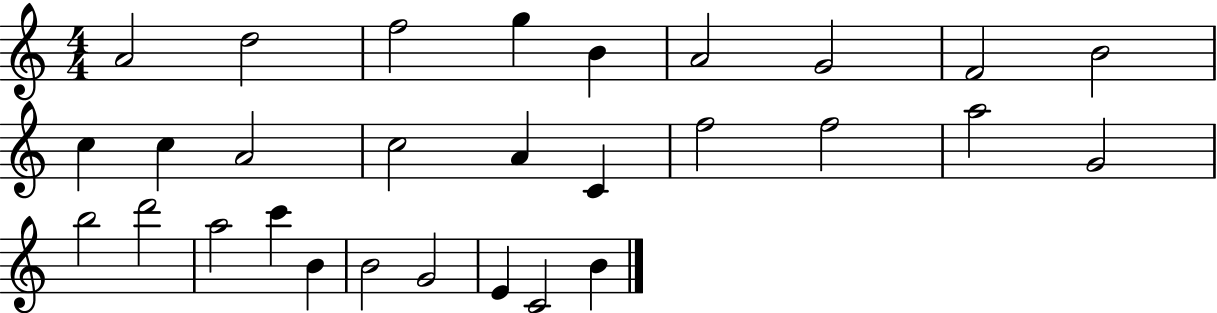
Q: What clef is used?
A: treble